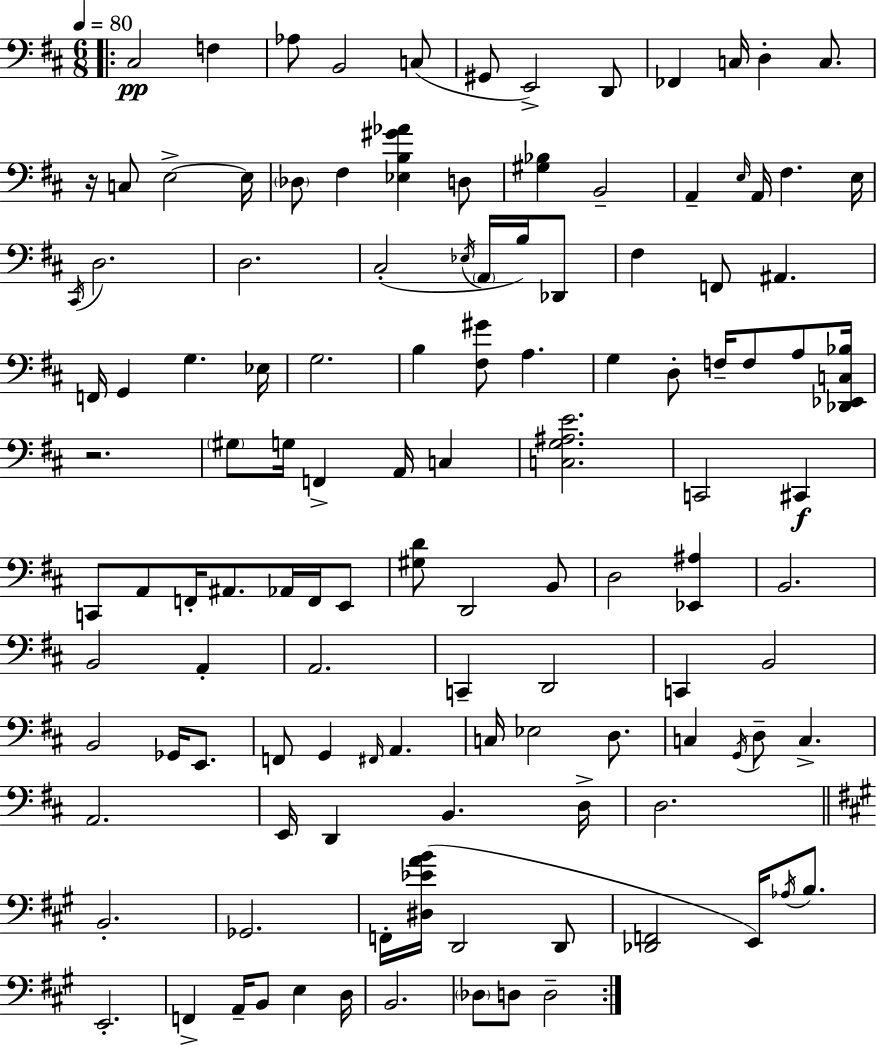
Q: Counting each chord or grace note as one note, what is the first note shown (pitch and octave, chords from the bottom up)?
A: C#3